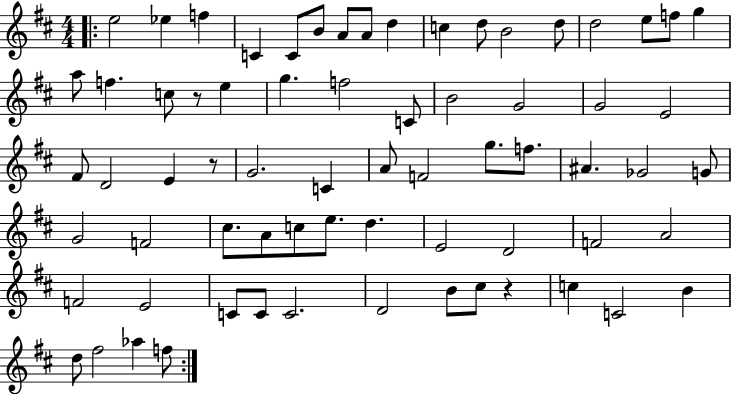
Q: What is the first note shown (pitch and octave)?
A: E5